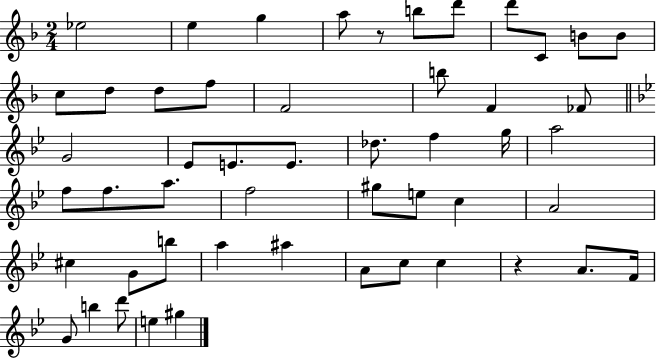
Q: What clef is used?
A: treble